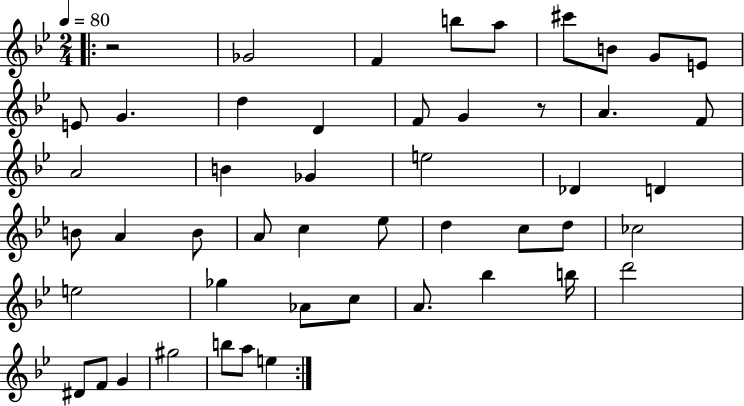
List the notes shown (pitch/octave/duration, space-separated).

R/h Gb4/h F4/q B5/e A5/e C#6/e B4/e G4/e E4/e E4/e G4/q. D5/q D4/q F4/e G4/q R/e A4/q. F4/e A4/h B4/q Gb4/q E5/h Db4/q D4/q B4/e A4/q B4/e A4/e C5/q Eb5/e D5/q C5/e D5/e Cb5/h E5/h Gb5/q Ab4/e C5/e A4/e. Bb5/q B5/s D6/h D#4/e F4/e G4/q G#5/h B5/e A5/e E5/q